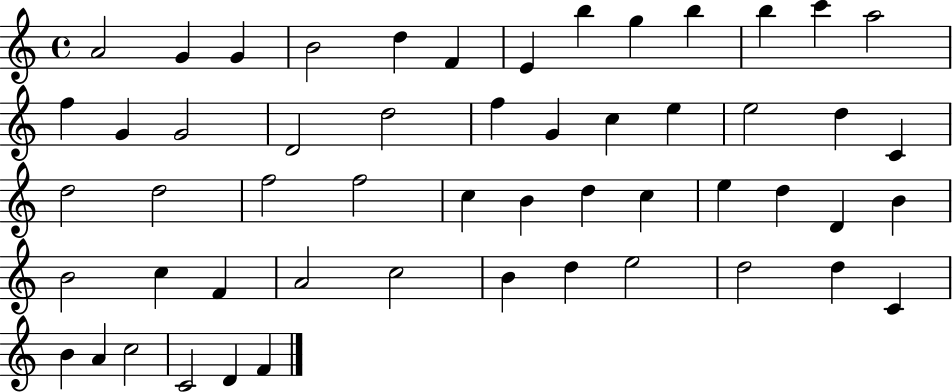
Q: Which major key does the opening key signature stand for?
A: C major